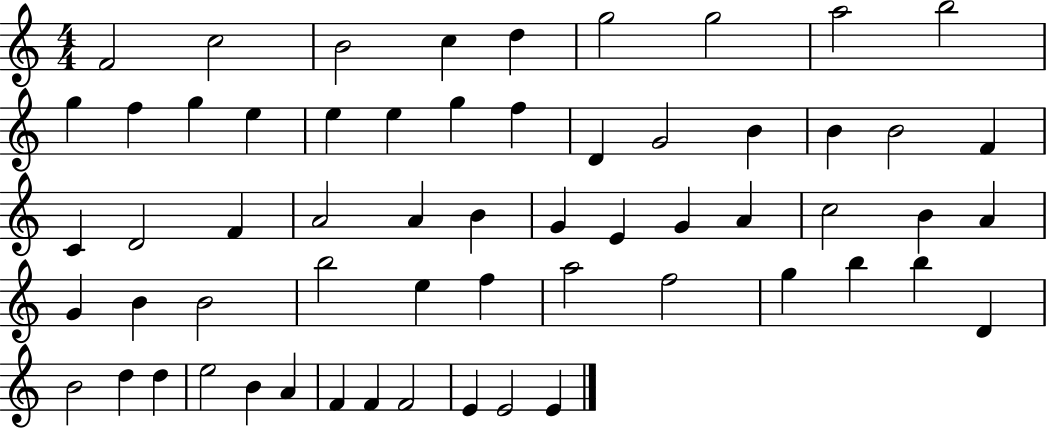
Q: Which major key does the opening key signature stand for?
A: C major